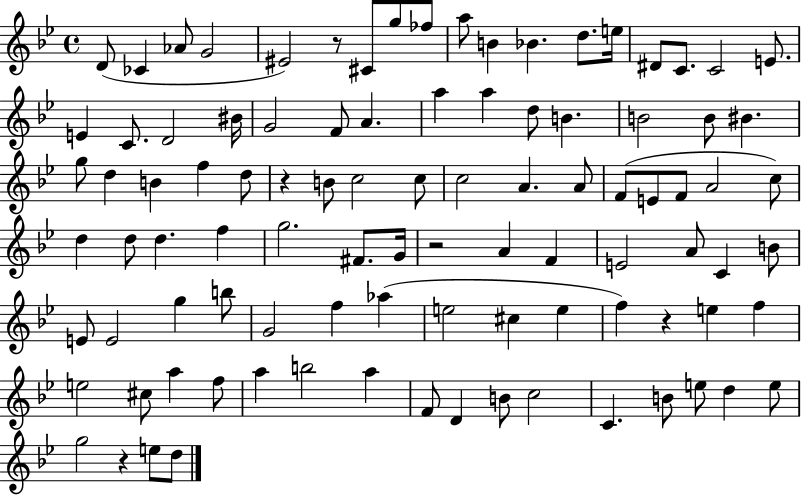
{
  \clef treble
  \time 4/4
  \defaultTimeSignature
  \key bes \major
  d'8( ces'4 aes'8 g'2 | eis'2) r8 cis'8 g''8 fes''8 | a''8 b'4 bes'4. d''8. e''16 | dis'8 c'8. c'2 e'8. | \break e'4 c'8. d'2 bis'16 | g'2 f'8 a'4. | a''4 a''4 d''8 b'4. | b'2 b'8 bis'4. | \break g''8 d''4 b'4 f''4 d''8 | r4 b'8 c''2 c''8 | c''2 a'4. a'8 | f'8( e'8 f'8 a'2 c''8) | \break d''4 d''8 d''4. f''4 | g''2. fis'8. g'16 | r2 a'4 f'4 | e'2 a'8 c'4 b'8 | \break e'8 e'2 g''4 b''8 | g'2 f''4 aes''4( | e''2 cis''4 e''4 | f''4) r4 e''4 f''4 | \break e''2 cis''8 a''4 f''8 | a''4 b''2 a''4 | f'8 d'4 b'8 c''2 | c'4. b'8 e''8 d''4 e''8 | \break g''2 r4 e''8 d''8 | \bar "|."
}